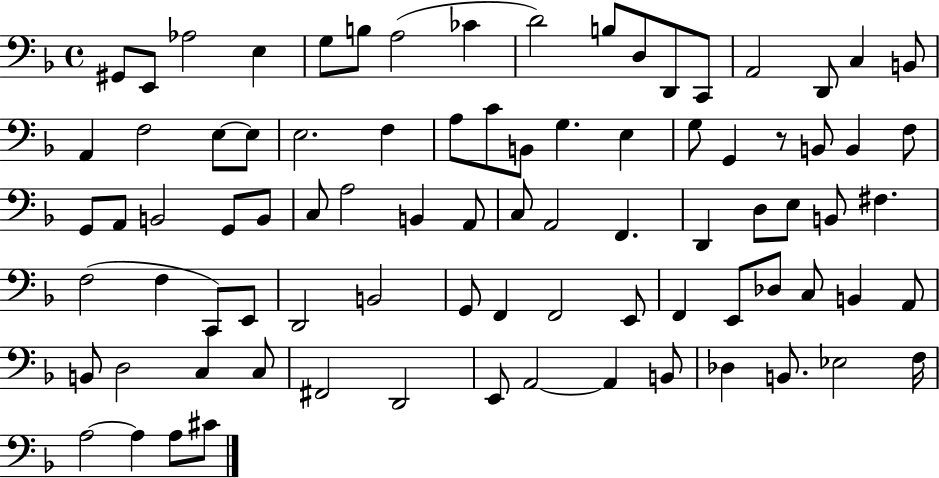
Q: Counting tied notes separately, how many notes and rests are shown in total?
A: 85